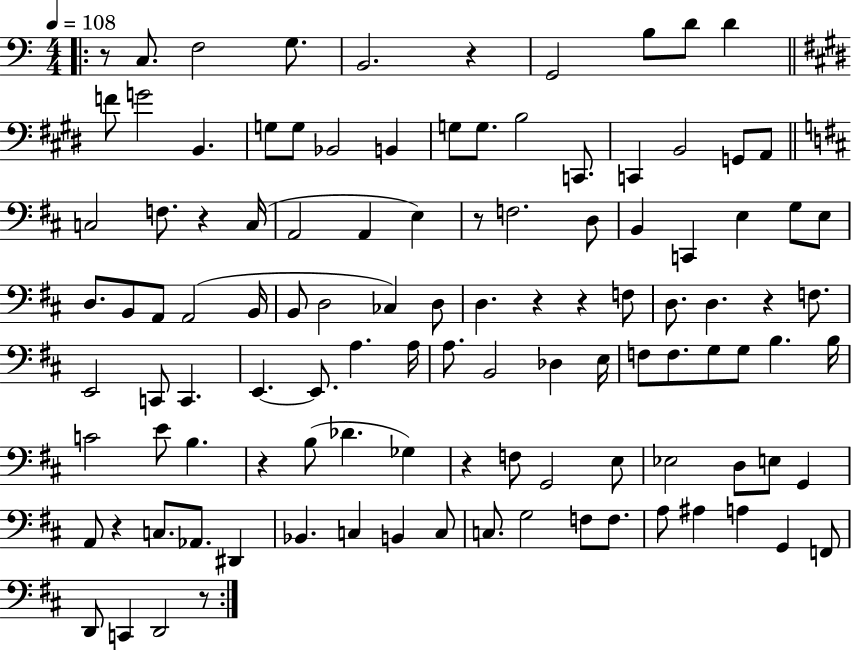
{
  \clef bass
  \numericTimeSignature
  \time 4/4
  \key c \major
  \tempo 4 = 108
  \repeat volta 2 { \bar ".|:" r8 c8. f2 g8. | b,2. r4 | g,2 b8 d'8 d'4 | \bar "||" \break \key e \major f'8 g'2 b,4. | g8 g8 bes,2 b,4 | g8 g8. b2 c,8. | c,4 b,2 g,8 a,8 | \break \bar "||" \break \key d \major c2 f8. r4 c16( | a,2 a,4 e4) | r8 f2. d8 | b,4 c,4 e4 g8 e8 | \break d8. b,8 a,8 a,2( b,16 | b,8 d2 ces4) d8 | d4. r4 r4 f8 | d8. d4. r4 f8. | \break e,2 c,8 c,4. | e,4.~ e,8. a4. a16 | a8. b,2 des4 e16 | f8 f8. g8 g8 b4. b16 | \break c'2 e'8 b4. | r4 b8( des'4. ges4) | r4 f8 g,2 e8 | ees2 d8 e8 g,4 | \break a,8 r4 c8. aes,8. dis,4 | bes,4. c4 b,4 c8 | c8. g2 f8 f8. | a8 ais4 a4 g,4 f,8 | \break d,8 c,4 d,2 r8 | }
}